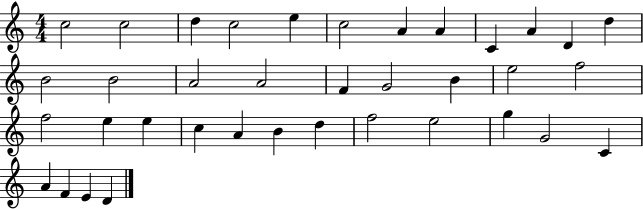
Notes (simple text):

C5/h C5/h D5/q C5/h E5/q C5/h A4/q A4/q C4/q A4/q D4/q D5/q B4/h B4/h A4/h A4/h F4/q G4/h B4/q E5/h F5/h F5/h E5/q E5/q C5/q A4/q B4/q D5/q F5/h E5/h G5/q G4/h C4/q A4/q F4/q E4/q D4/q